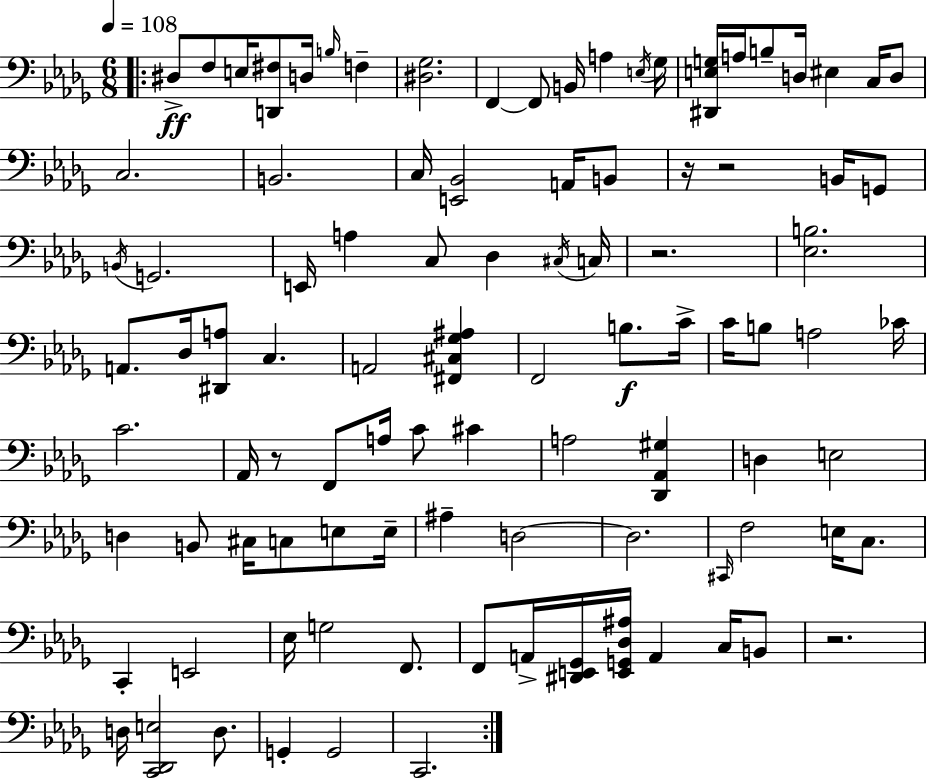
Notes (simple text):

D#3/e F3/e E3/s [D2,F#3]/e D3/s {B3/s} F3/q [D#3,Gb3]/h. F2/q F2/e B2/s A3/q {E3/s} Gb3/s [D#2,E3,G3]/s A3/s B3/e D3/s E#3/q C3/s D3/e C3/h. B2/h. C3/s [E2,Bb2]/h A2/s B2/e R/s R/h B2/s G2/e {B2/s} G2/h. E2/s A3/q C3/e Db3/q {C#3/s} C3/s R/h. [Eb3,B3]/h. A2/e. Db3/s [D#2,A3]/e C3/q. A2/h [F#2,C#3,Gb3,A#3]/q F2/h B3/e. C4/s C4/s B3/e A3/h Cb4/s C4/h. Ab2/s R/e F2/e A3/s C4/e C#4/q A3/h [Db2,Ab2,G#3]/q D3/q E3/h D3/q B2/e C#3/s C3/e E3/e E3/s A#3/q D3/h D3/h. {C#2/s} F3/h E3/s C3/e. C2/q E2/h Eb3/s G3/h F2/e. F2/e A2/s [D#2,E2,Gb2]/s [E2,G2,Db3,A#3]/s A2/q C3/s B2/e R/h. D3/s [C2,Db2,E3]/h D3/e. G2/q G2/h C2/h.